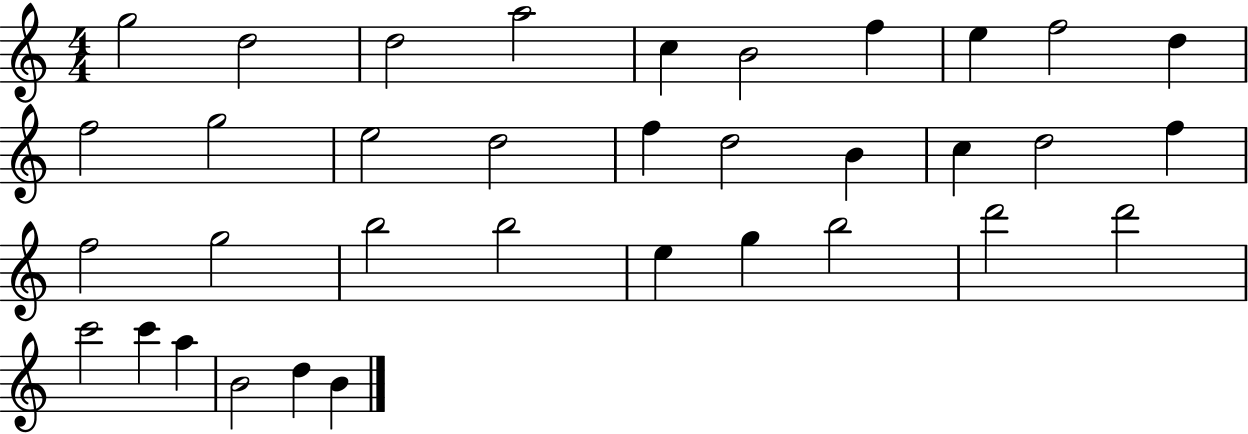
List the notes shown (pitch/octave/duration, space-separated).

G5/h D5/h D5/h A5/h C5/q B4/h F5/q E5/q F5/h D5/q F5/h G5/h E5/h D5/h F5/q D5/h B4/q C5/q D5/h F5/q F5/h G5/h B5/h B5/h E5/q G5/q B5/h D6/h D6/h C6/h C6/q A5/q B4/h D5/q B4/q